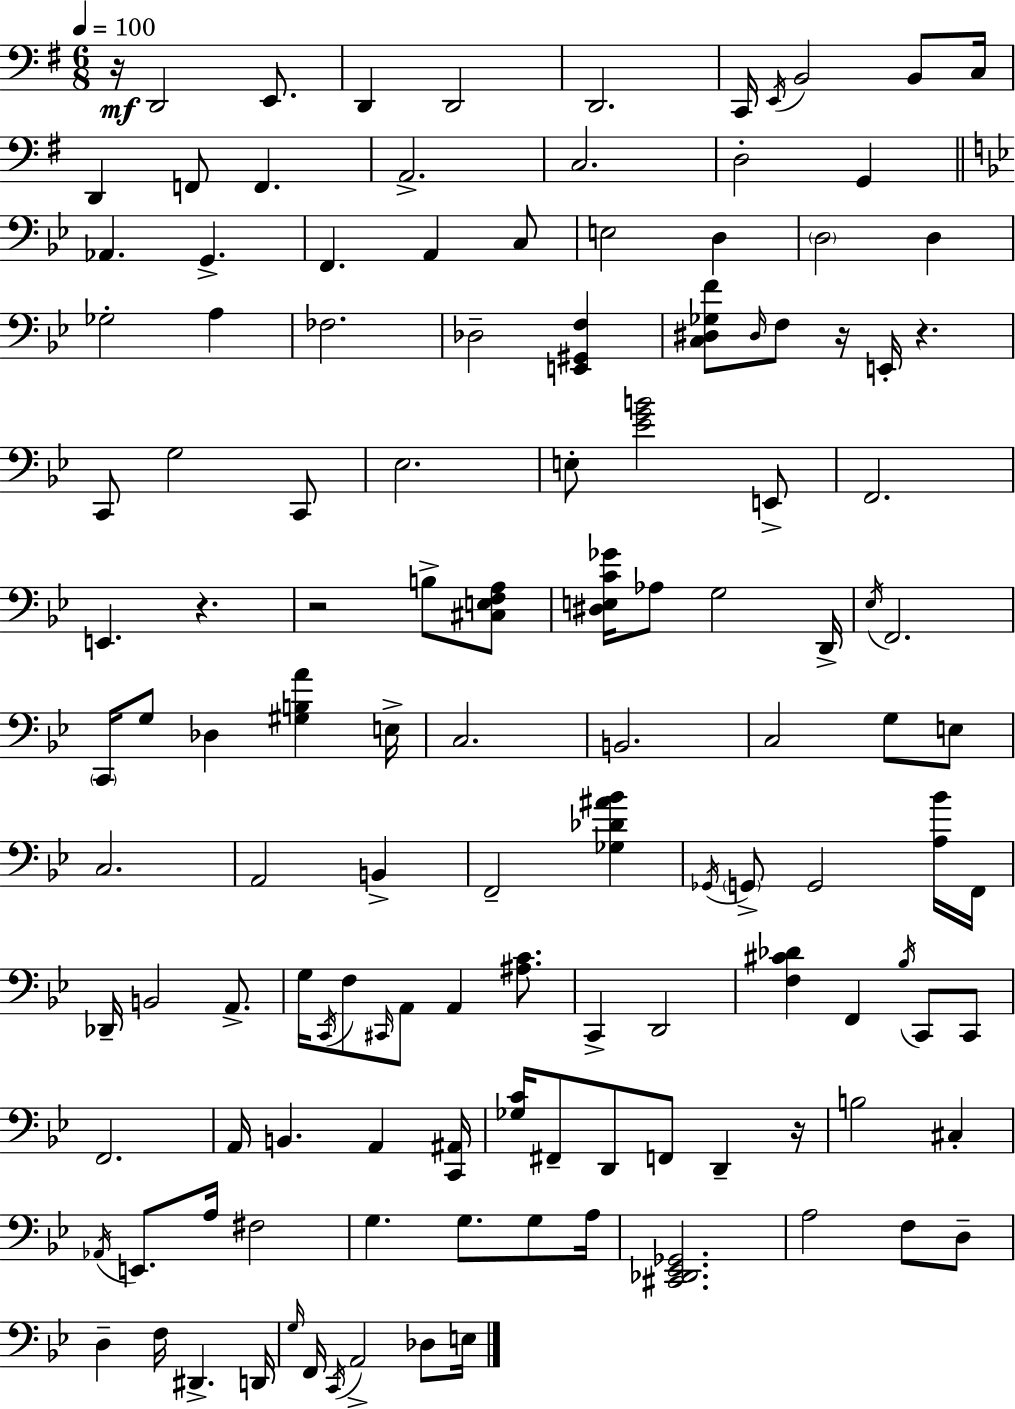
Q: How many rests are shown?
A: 6